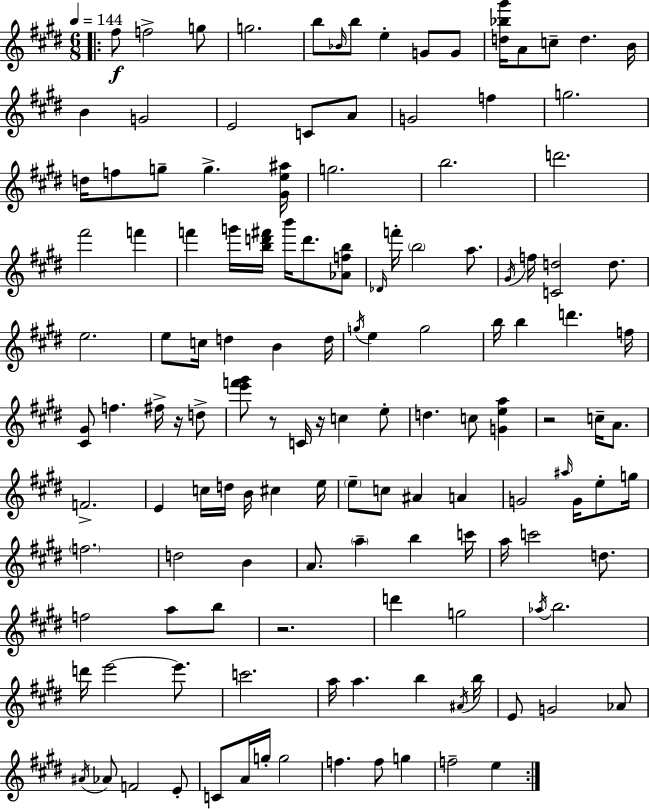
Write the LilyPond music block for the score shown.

{
  \clef treble
  \numericTimeSignature
  \time 6/8
  \key e \major
  \tempo 4 = 144
  \repeat volta 2 { \bar ".|:" fis''8\f f''2-> g''8 | g''2. | b''8 \grace { bes'16 } b''8 e''4-. g'8 g'8 | <d'' bes'' gis'''>16 a'8 c''8-- d''4. b'16 | \break b'4 g'2 | e'2 c'8 a'8 | g'2 f''4 | g''2. | \break d''16 f''8 g''8-- g''4.-> <gis' e'' ais''>16 | g''2. | b''2. | d'''2. | \break fis'''2 f'''4 | f'''4 g'''16 <b'' d''' fis'''>16 b'''16 d'''8. <aes' f'' b''>8 | \grace { des'16 } f'''16-. \parenthesize b''2 a''8. | \acciaccatura { gis'16 } f''16 <c' d''>2 d''8. | \break e''2. | e''8 c''16 d''4 b'4 d''16 | \acciaccatura { g''16 } e''4 g''2 | b''16 b''4 d'''4. f''16 | \break <cis' gis'>8 f''4. fis''16-> r16 d''8-> | <e''' f''' gis'''>8 r8 c'16 r16 c''4 e''8-. | d''4. c''8 <g' e'' a''>4 | r2 c''16-- a'8. | \break f'2.-> | e'4 c''16 d''16 b'16 cis''4 e''16 | \parenthesize e''8-- c''8 ais'4 a'4 | g'2 \grace { ais''16 } g'16 e''8-. g''16 | \break \parenthesize f''2. | d''2 b'4 | a'8. \parenthesize a''4-- b''4 c'''16 | a''16 c'''2 d''8. | \break f''2 a''8 b''8 | r2. | d'''4 g''2 | \acciaccatura { aes''16 } b''2. | \break d'''16 e'''2~ e'''8. | c'''2. | a''16 a''4. b''4 \acciaccatura { ais'16 } b''16 | e'8 g'2 aes'8 | \break \acciaccatura { ais'16 } aes'8 f'2 e'8-. | c'8 a'16 g''16-. g''2 | f''4. f''8 g''4 | f''2-- e''4 | \break }
}